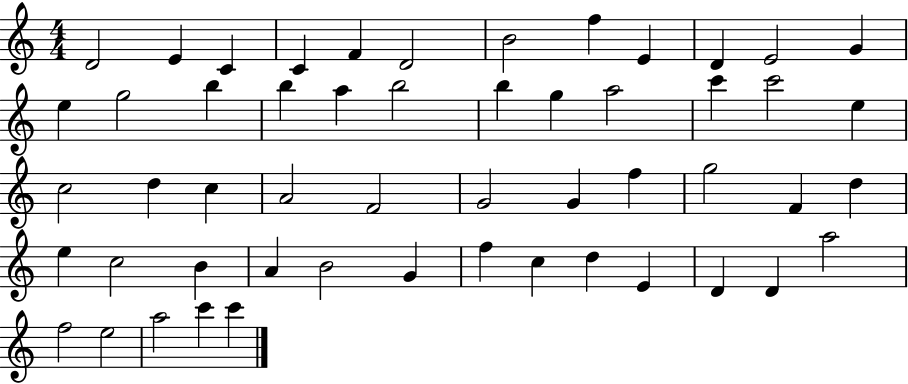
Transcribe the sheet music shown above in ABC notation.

X:1
T:
M:4/4
L:1/8
K:C
D4 E2 C2 | C2 F2 D4 | B4 f2 E2 | D2 E4 G2 |
e2 g4 b2 | b2 a2 b4 | b2 g2 a4 | c'2 c'4 e2 |
c4 d2 c2 | A4 F4 | G4 G2 f2 | g4 F2 d2 |
e2 c4 B2 | A2 B4 G2 | f2 c2 d2 E2 | D2 D2 a4 |
f4 e4 | a4 c'2 c'2 |]